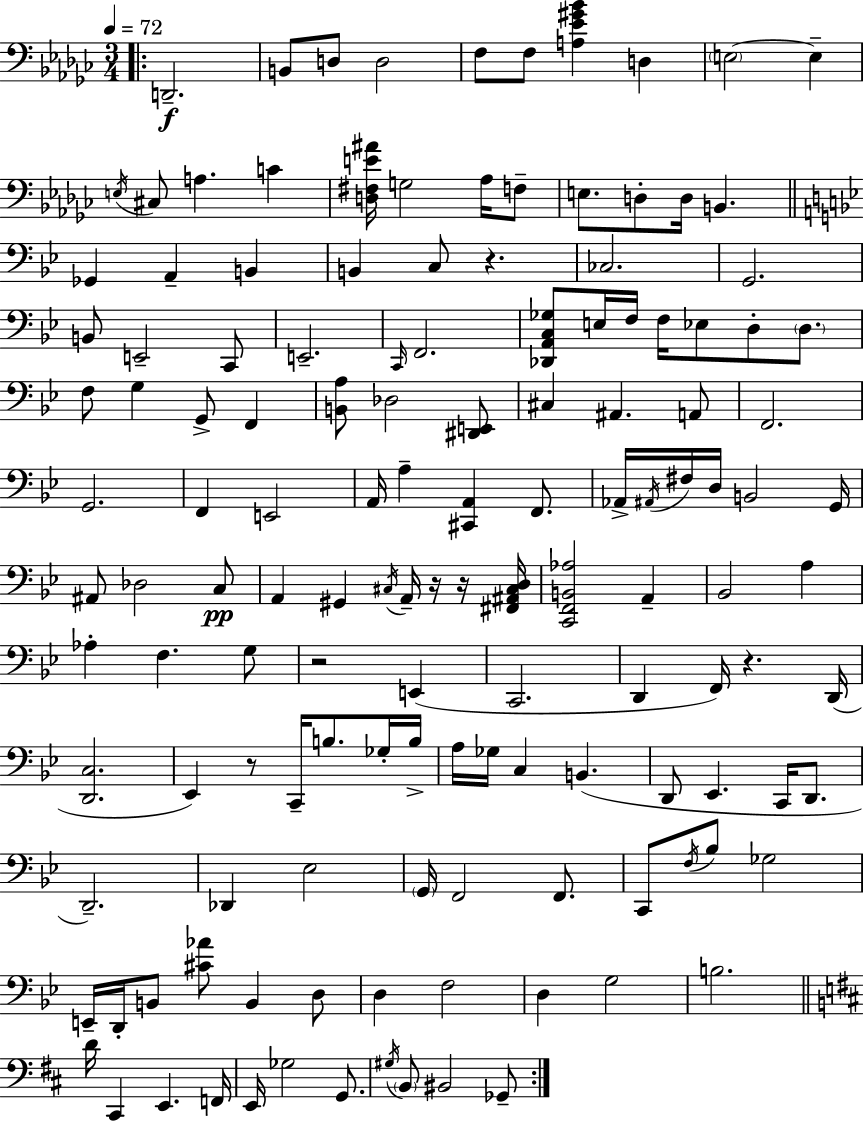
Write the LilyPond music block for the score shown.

{
  \clef bass
  \numericTimeSignature
  \time 3/4
  \key ees \minor
  \tempo 4 = 72
  \repeat volta 2 { \bar ".|:" d,2.--\f | b,8 d8 d2 | f8 f8 <a ees' gis' bes'>4 d4 | \parenthesize e2~ e4-- | \break \acciaccatura { e16 } cis8 a4. c'4 | <d fis e' ais'>16 g2 aes16 f8-- | e8. d8-. d16 b,4. | \bar "||" \break \key bes \major ges,4 a,4-- b,4 | b,4 c8 r4. | ces2. | g,2. | \break b,8 e,2-- c,8 | e,2.-- | \grace { c,16 } f,2. | <des, a, c ges>8 e16 f16 f16 ees8 d8-. \parenthesize d8. | \break f8 g4 g,8-> f,4 | <b, a>8 des2 <dis, e,>8 | cis4 ais,4. a,8 | f,2. | \break g,2. | f,4 e,2 | a,16 a4-- <cis, a,>4 f,8. | aes,16-> \acciaccatura { ais,16 } fis16 d16 b,2 g,16 | \break ais,8 des2 c8\pp | a,4 gis,4 \acciaccatura { cis16 } a,16-- r16 r16 <fis, ais, cis d>16 | <c, f, b, aes>2 a,4-- | bes,2 a4 | \break aes4-. f4. g8 | r2 e,4( | c,2. | d,4 f,16) r4. d,16( | \break <d, c>2. | ees,4) r8 c,16-- b8. ges16-. b16-> | a16 ges16 c4 b,4.( | d,8 ees,4. c,16 d,8. | \break d,2.--) | des,4 ees2 | \parenthesize g,16 f,2 f,8. | c,8 \acciaccatura { f16 } bes8 ges2 | \break e,16-- d,16-. b,8 <cis' aes'>8 b,4 d8 | d4 f2 | d4 g2 | b2. | \break \bar "||" \break \key d \major d'16 cis,4 e,4. f,16 | e,16 ges2 g,8. | \acciaccatura { gis16 } \parenthesize b,8 bis,2 ges,8-- | }
}